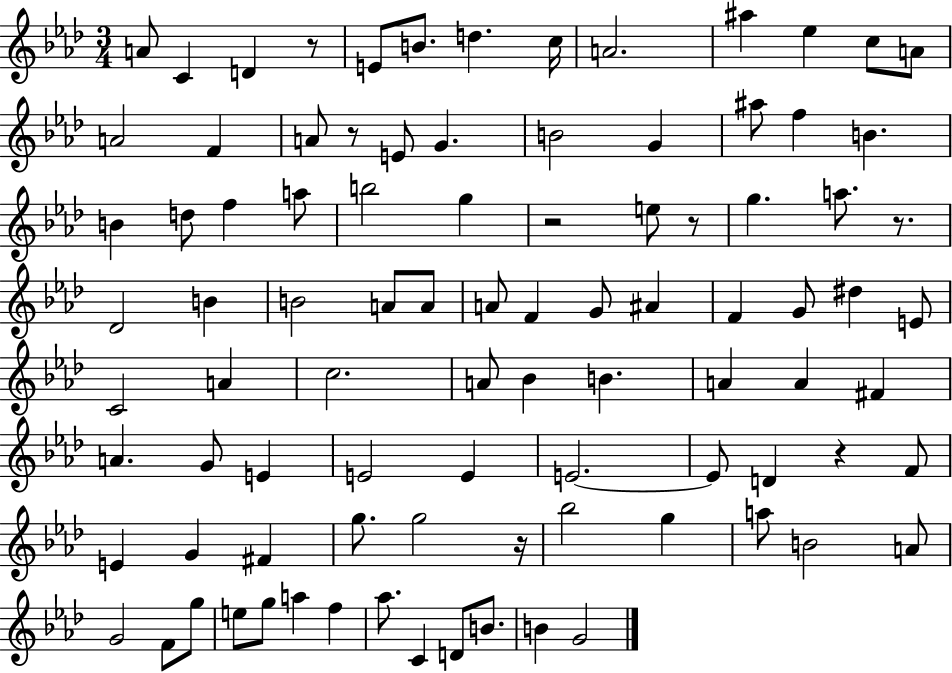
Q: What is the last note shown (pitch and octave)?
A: G4